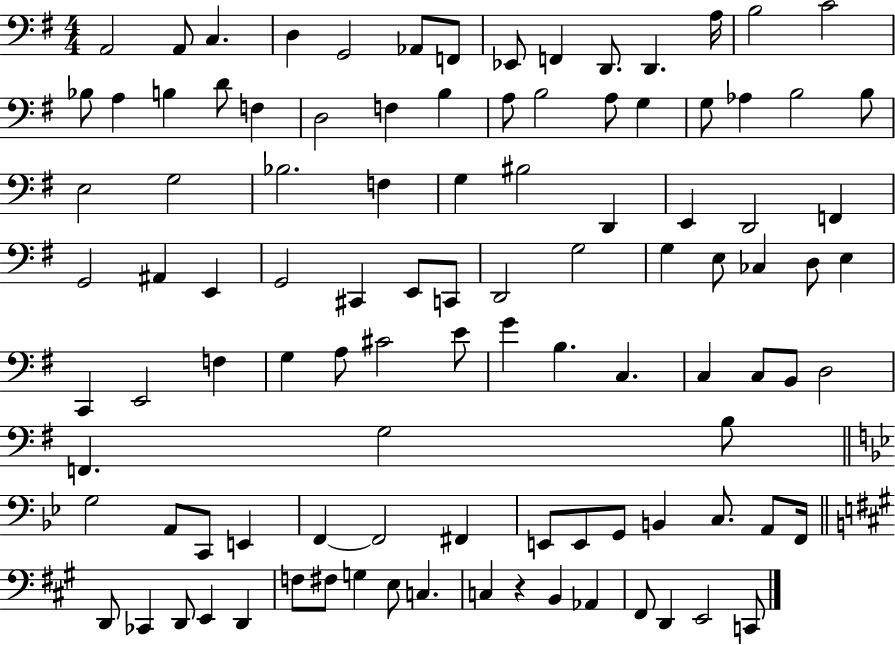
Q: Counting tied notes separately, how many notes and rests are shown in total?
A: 103